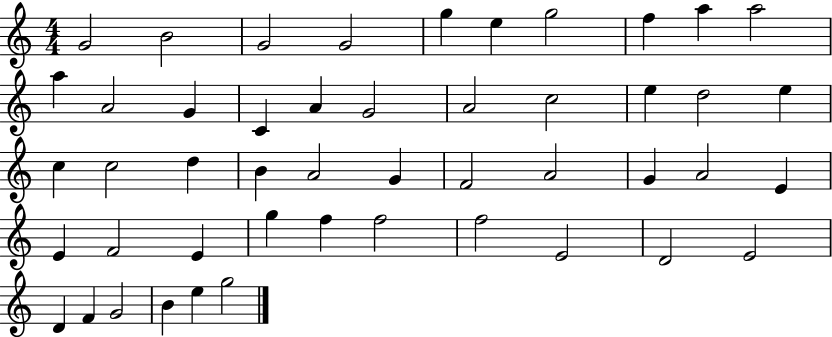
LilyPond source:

{
  \clef treble
  \numericTimeSignature
  \time 4/4
  \key c \major
  g'2 b'2 | g'2 g'2 | g''4 e''4 g''2 | f''4 a''4 a''2 | \break a''4 a'2 g'4 | c'4 a'4 g'2 | a'2 c''2 | e''4 d''2 e''4 | \break c''4 c''2 d''4 | b'4 a'2 g'4 | f'2 a'2 | g'4 a'2 e'4 | \break e'4 f'2 e'4 | g''4 f''4 f''2 | f''2 e'2 | d'2 e'2 | \break d'4 f'4 g'2 | b'4 e''4 g''2 | \bar "|."
}